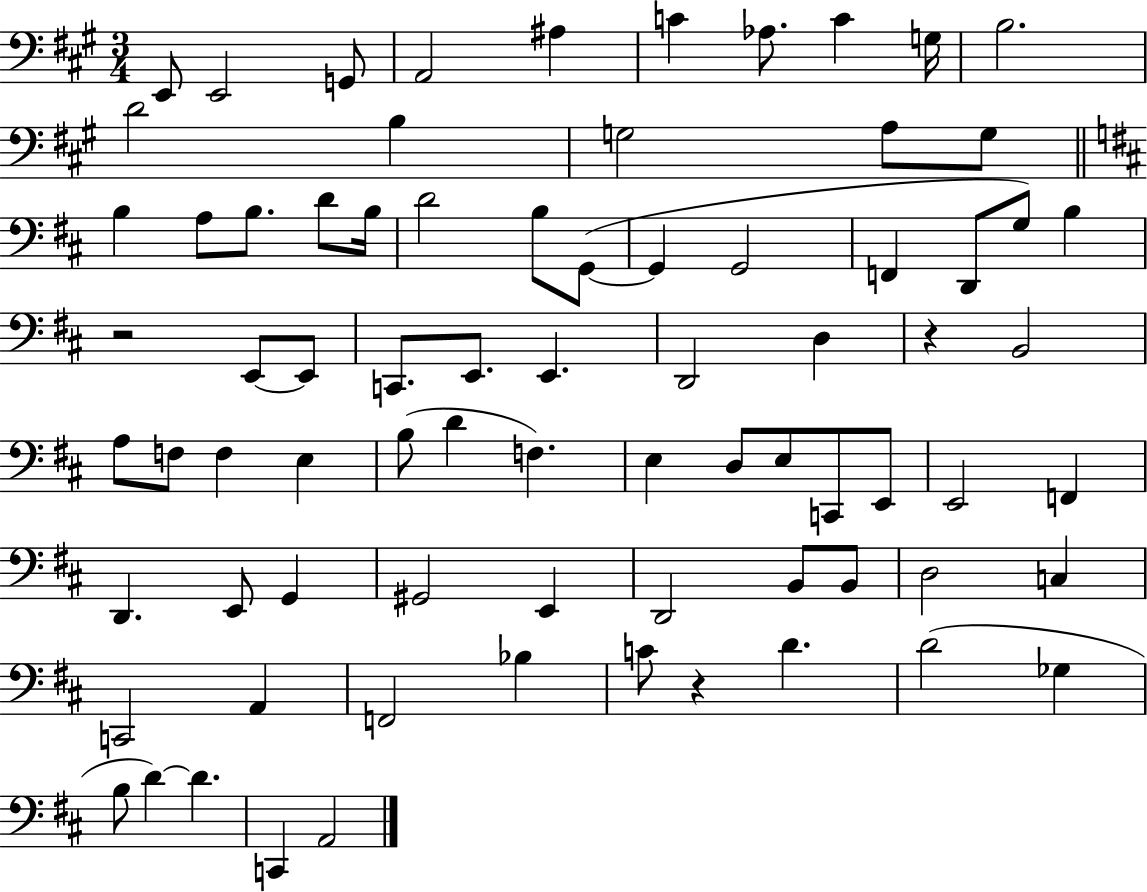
E2/e E2/h G2/e A2/h A#3/q C4/q Ab3/e. C4/q G3/s B3/h. D4/h B3/q G3/h A3/e G3/e B3/q A3/e B3/e. D4/e B3/s D4/h B3/e G2/e G2/q G2/h F2/q D2/e G3/e B3/q R/h E2/e E2/e C2/e. E2/e. E2/q. D2/h D3/q R/q B2/h A3/e F3/e F3/q E3/q B3/e D4/q F3/q. E3/q D3/e E3/e C2/e E2/e E2/h F2/q D2/q. E2/e G2/q G#2/h E2/q D2/h B2/e B2/e D3/h C3/q C2/h A2/q F2/h Bb3/q C4/e R/q D4/q. D4/h Gb3/q B3/e D4/q D4/q. C2/q A2/h